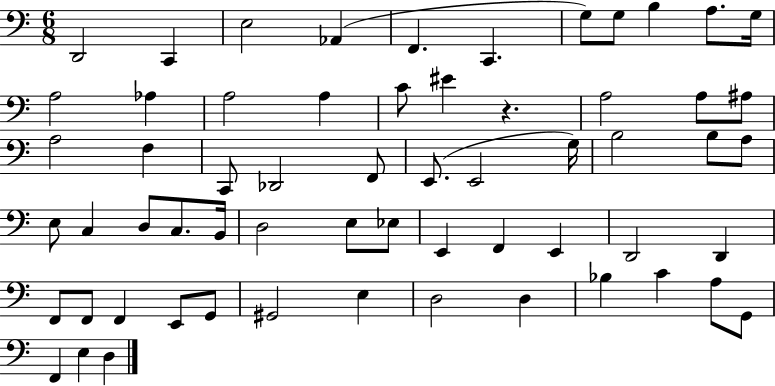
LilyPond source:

{
  \clef bass
  \numericTimeSignature
  \time 6/8
  \key c \major
  d,2 c,4 | e2 aes,4( | f,4. c,4. | g8) g8 b4 a8. g16 | \break a2 aes4 | a2 a4 | c'8 eis'4 r4. | a2 a8 ais8 | \break a2 f4 | c,8 des,2 f,8 | e,8.( e,2 g16) | b2 b8 a8 | \break e8 c4 d8 c8. b,16 | d2 e8 ees8 | e,4 f,4 e,4 | d,2 d,4 | \break f,8 f,8 f,4 e,8 g,8 | gis,2 e4 | d2 d4 | bes4 c'4 a8 g,8 | \break f,4 e4 d4 | \bar "|."
}